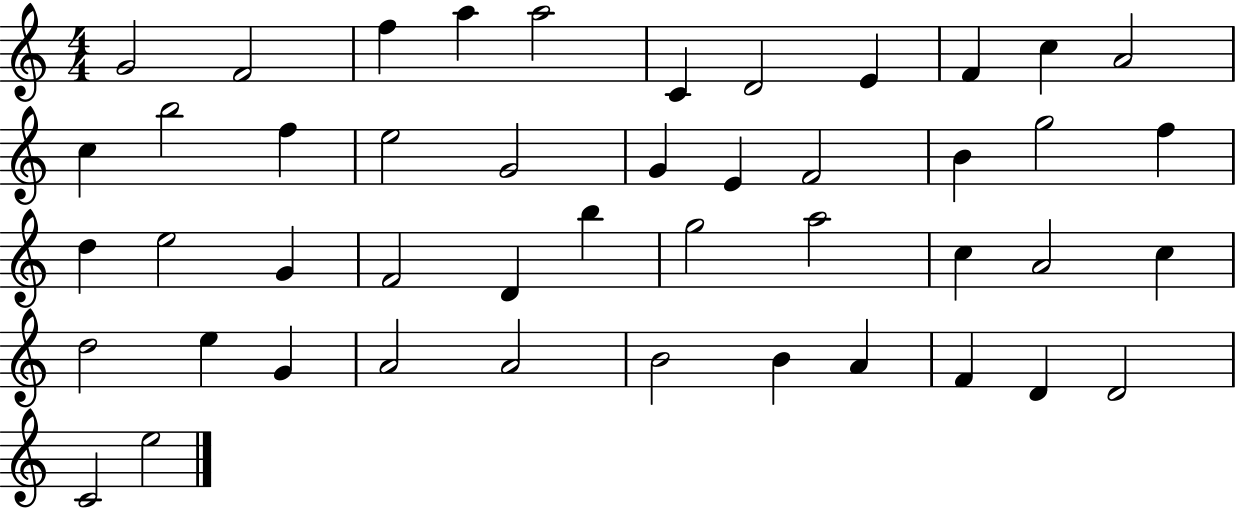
G4/h F4/h F5/q A5/q A5/h C4/q D4/h E4/q F4/q C5/q A4/h C5/q B5/h F5/q E5/h G4/h G4/q E4/q F4/h B4/q G5/h F5/q D5/q E5/h G4/q F4/h D4/q B5/q G5/h A5/h C5/q A4/h C5/q D5/h E5/q G4/q A4/h A4/h B4/h B4/q A4/q F4/q D4/q D4/h C4/h E5/h